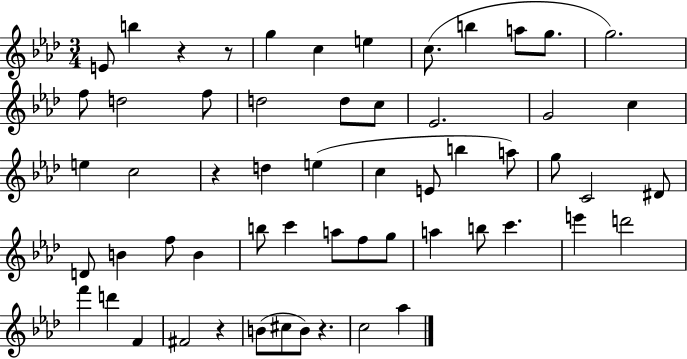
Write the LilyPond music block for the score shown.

{
  \clef treble
  \numericTimeSignature
  \time 3/4
  \key aes \major
  e'8 b''4 r4 r8 | g''4 c''4 e''4 | c''8.( b''4 a''8 g''8. | g''2.) | \break f''8 d''2 f''8 | d''2 d''8 c''8 | ees'2. | g'2 c''4 | \break e''4 c''2 | r4 d''4 e''4( | c''4 e'8 b''4 a''8) | g''8 c'2 dis'8 | \break d'8 b'4 f''8 b'4 | b''8 c'''4 a''8 f''8 g''8 | a''4 b''8 c'''4. | e'''4 d'''2 | \break f'''4 d'''4 f'4 | fis'2 r4 | b'8( cis''8 b'8) r4. | c''2 aes''4 | \break \bar "|."
}